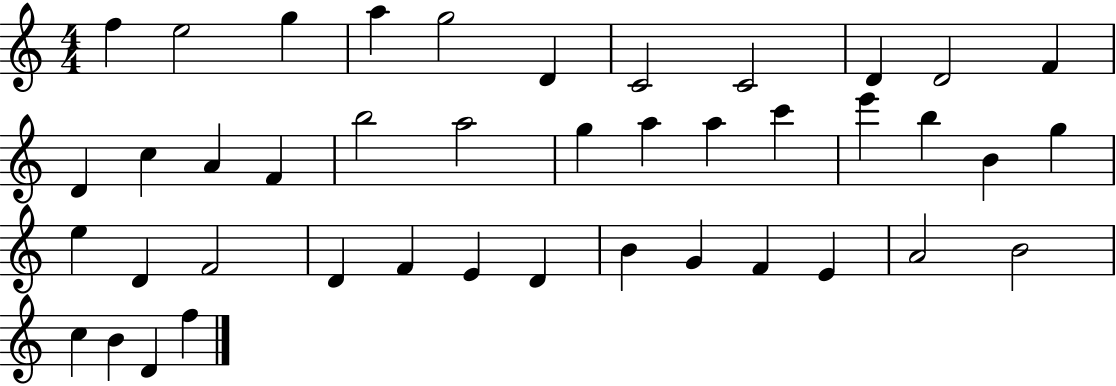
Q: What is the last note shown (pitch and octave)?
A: F5